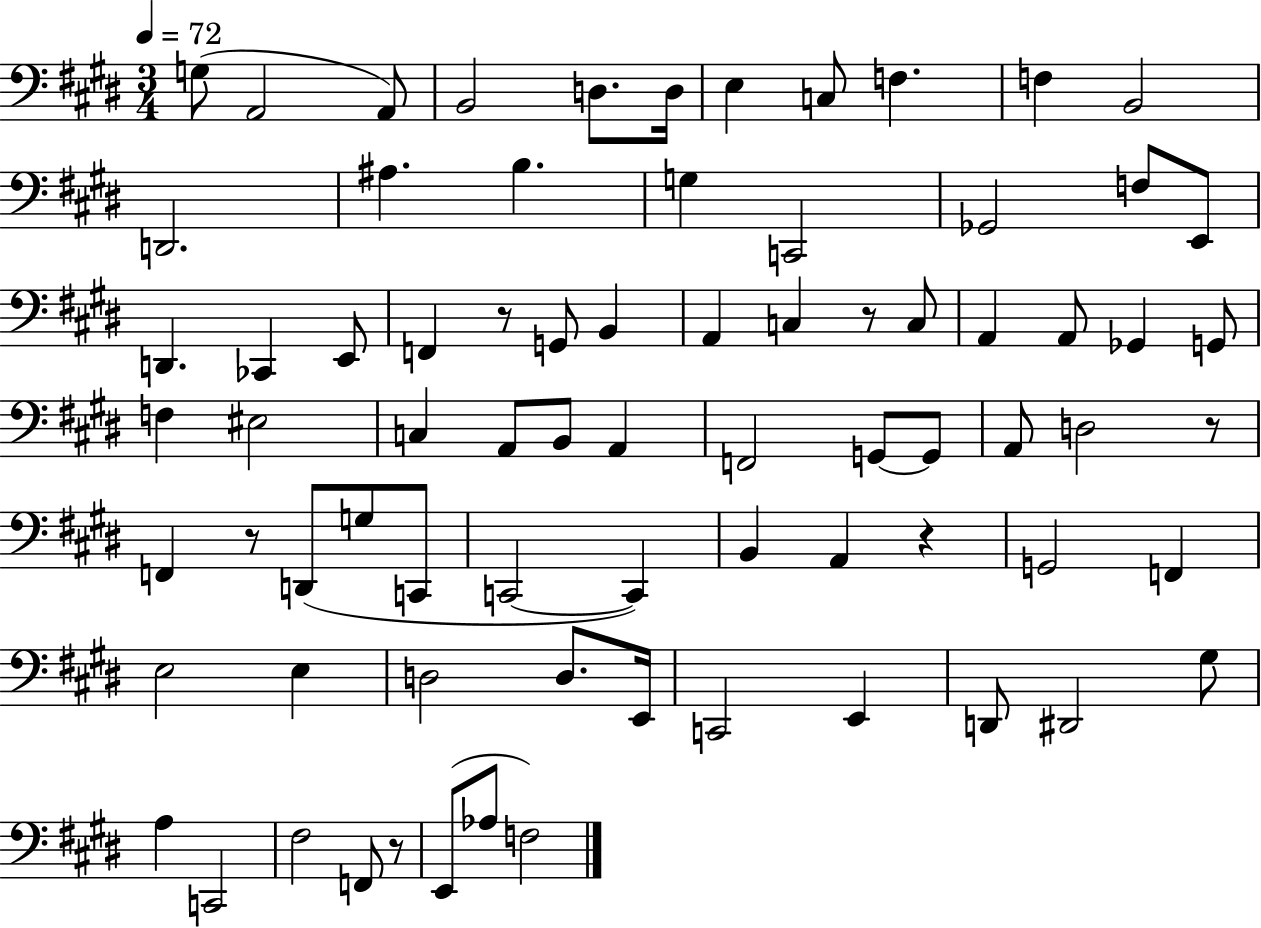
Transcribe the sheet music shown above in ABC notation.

X:1
T:
M:3/4
L:1/8
Q:1/4=72
K:E clef=bass
(=G, A,,4 A,,) | B,,4 =D,3/2 =D,/2 | E,2 =C, =F,3 | =F,2 B,,4 |
=D,,6 | ^A,3 B,3 | =G,2 =C,,4 | _G,,4 =F, E,, |
=D,,3 _C,,2 E,, | =F,,2 z =G,, B,,2 | A,,2 =C,2 z =C, | A,,2 A,, _G,,2 =G,, |
=F,2 ^E,4 | =C,2 A,, B,, A,,2 | =F,,4 =G,,- =G,, | A,, =D,4 z |
=F,,2 z (=D,, =G, =C,, | =C,,4- =C,,2) | B,,2 A,,2 z2 | =G,,4 =F,,2 |
E,4 E,2 | =D,4 =D,3/2 E,,/2 | =C,,4 E,,2 | =D,, ^D,,4 G, |
A,2 =C,,4 | F,4 =F,, z | (E,, _A, =F,4) |]